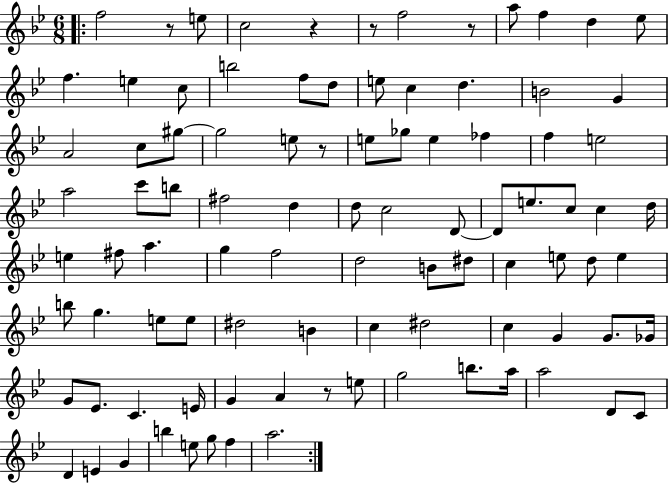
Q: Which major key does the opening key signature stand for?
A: Bb major